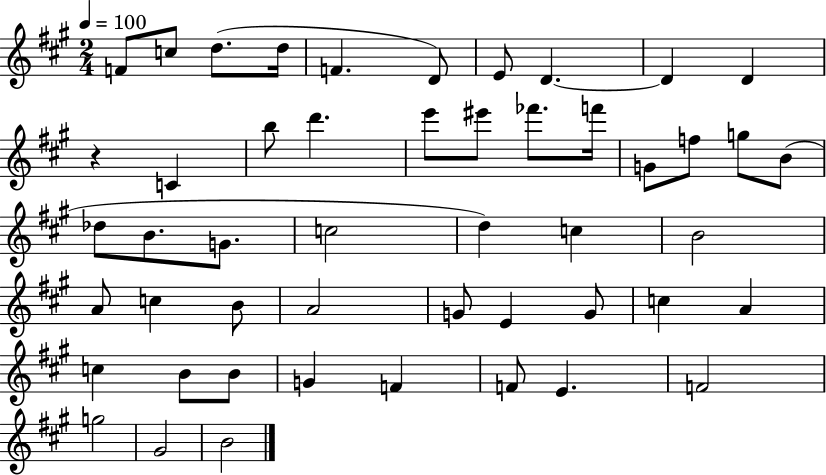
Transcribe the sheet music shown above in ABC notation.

X:1
T:
M:2/4
L:1/8
Q:1/4=100
K:A
=F =c (d3/2 d/2 | =F3 D) | E D3- | D2 D2 |
z2 =C2 | b d'3 | e' ^e' _f'3/2 =f'/2 | =G =f =g (B |
_d B3/2 =G3/2 | =c4 | d2) =c2 | B4 |
A =c2 B | A4 | =G E2 =G | =c2 A2 |
=c2 B B | =G2 =F2 | =F E3 | =F4 |
=g4 | G4 | B4 |]